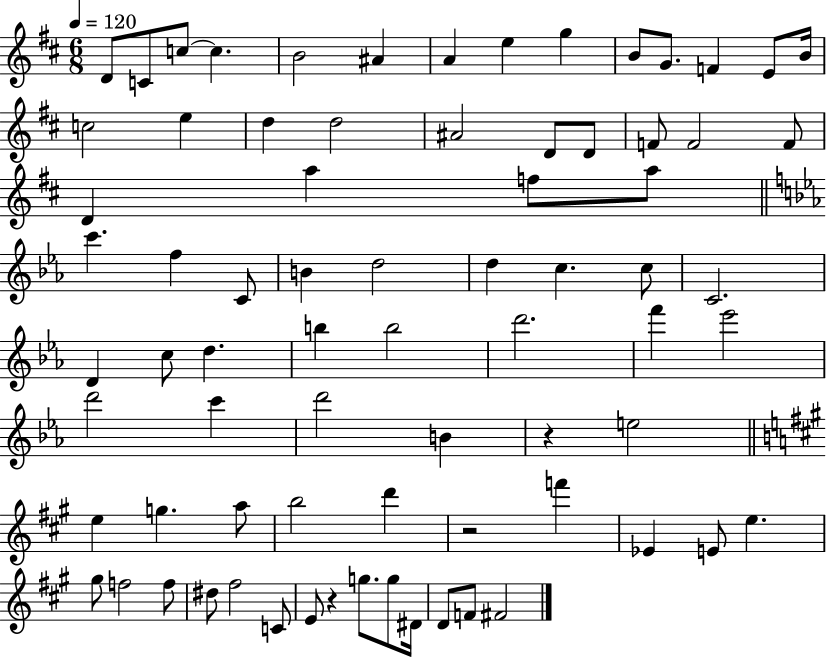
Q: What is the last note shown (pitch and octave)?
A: F#4